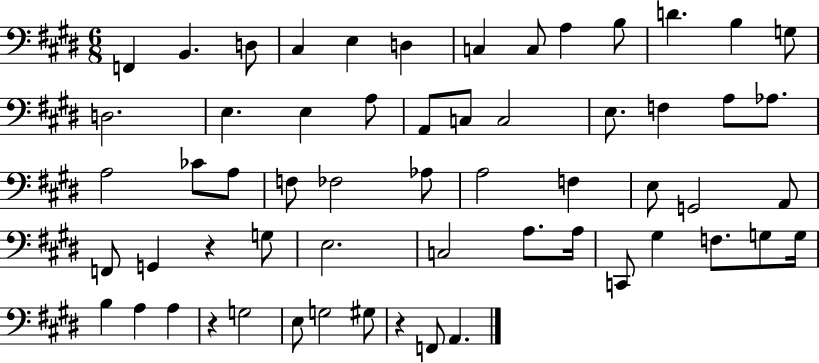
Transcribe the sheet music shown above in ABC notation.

X:1
T:
M:6/8
L:1/8
K:E clef=bass
=F,,2 B,,3 =D, | C,2 E,2 =D,2 | =C,2 =C, A,2 B, | =D3 B,2 =G, |
=D,6 | E,3 E,2 A, | A,, =C, =C,4 | E,3/2 =F,2 A, _A,3/2 |
A,4 _C A, | =F, _F,4 _A, | A,4 =F,2 | E, =G,,4 A,, |
=F,, =G,,2 z2 =G, | E,6 | =C,4 A,3/2 A,/2 | =C,, G,2 =F,3/2 =G, =G,/2 |
B,2 A,2 A,2 | z2 =G,4 | E, =G,4 ^G, | z2 =F,, A,,3 |]